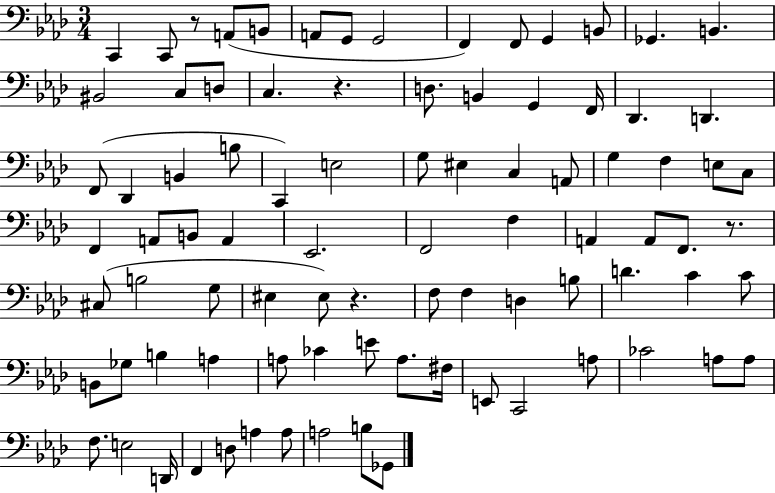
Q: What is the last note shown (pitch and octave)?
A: Gb2